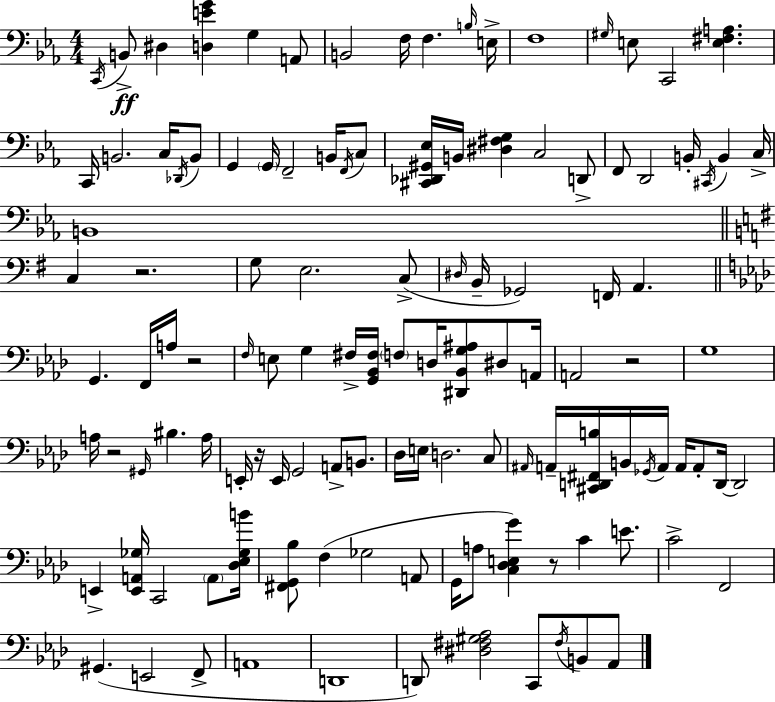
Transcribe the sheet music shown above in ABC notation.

X:1
T:
M:4/4
L:1/8
K:Cm clef=bass
{/C,,/2} !ff!!accent!=B,, ^D,2 [=D,=EG]2 G,2 =A,, | =B,,4 F,/2 F,3 {=B,/2} !accent!=E,/2 | F,8 | {^G,/2} =E, C,,4 [=E,^F,=A,]3 |
C,,/2 =B,,6 C,/2 {/_D,,/2} =B,, | G,,2 G,,/2 !tenuto!F,,4 =B,,/2 {/F,,/2} C, | [^C,,_D,,^G,,E,]/2 =B,,/2 [^D,^F,=G,]2 =C,4 !accent!=D,, | F,, D,,4 .=B,,/2 {/^C,,/2} =B,,2 !accent!=C,/2 |
=B,,8 ||
K:G clef=bass
C,2 z6 | G, E,6 (!accent!C, | {^D,/2} !tenuto!B,,/2 _G,,4) =F,,/2 A,,3 ||
K:Fm clef=bass
G,,3 F,,/2 =A,/2 z4 | {F,/2} =E, G,2 !accent!^F,/2 [G,,B,,^F,]/2 =F, =D,/2 [^D,,B,,G,^A,] ^D, =A,,/2 | =A,,4 z4 | G,8 |
=A,/2 z4 {^G,,/2} ^B,3 =A,/2 | .=E,,/2 z/2 =E,,/2 G,,4 !accent!=A,, =B,,3/2 | D,/2 =E,/2 =D,6 C, | {^A,,/2} !tenuto!=A,,/2 [^C,,=D,,^F,,=B,]/2 =B,,/2 {/_G,,/2} =A,,/2 =A,,/2 .=A,, =D,,/2- =D,,4 |
!accent!=E,,2 [=E,,=A,,_G,]/2 C,,4 =A,, [D,_E,_G,=B]/2 | [^F,,G,,B,] (=F,2 _G,4 =A,, | G,,/2 =A, [C,D,=E,G]2) z C2 =E3/2 | !accent!C4 F,,4 |
(^G,,3 =E,,4 !accent!F,, | =A,,8 | =D,,8 | =D,,) [^D,^F,^G,A,]4 C,, {/^F,/2} =B,, A,, |]